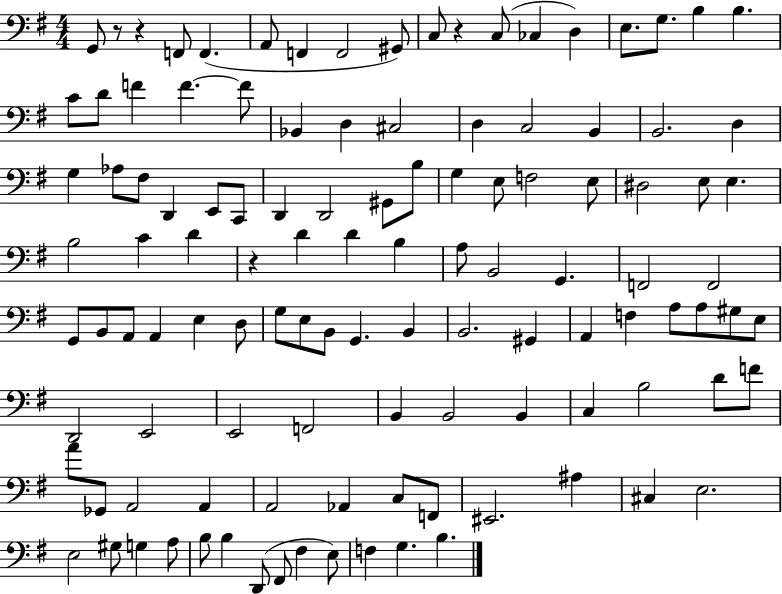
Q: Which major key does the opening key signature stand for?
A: G major